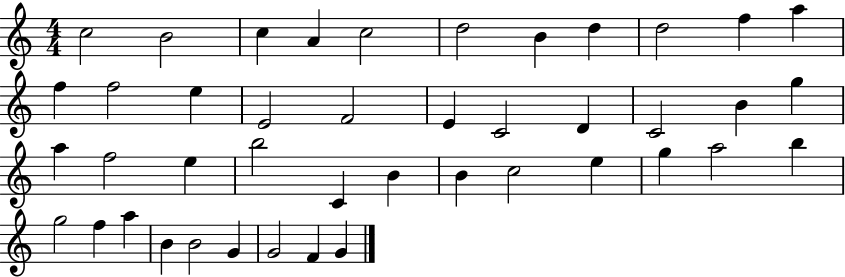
C5/h B4/h C5/q A4/q C5/h D5/h B4/q D5/q D5/h F5/q A5/q F5/q F5/h E5/q E4/h F4/h E4/q C4/h D4/q C4/h B4/q G5/q A5/q F5/h E5/q B5/h C4/q B4/q B4/q C5/h E5/q G5/q A5/h B5/q G5/h F5/q A5/q B4/q B4/h G4/q G4/h F4/q G4/q